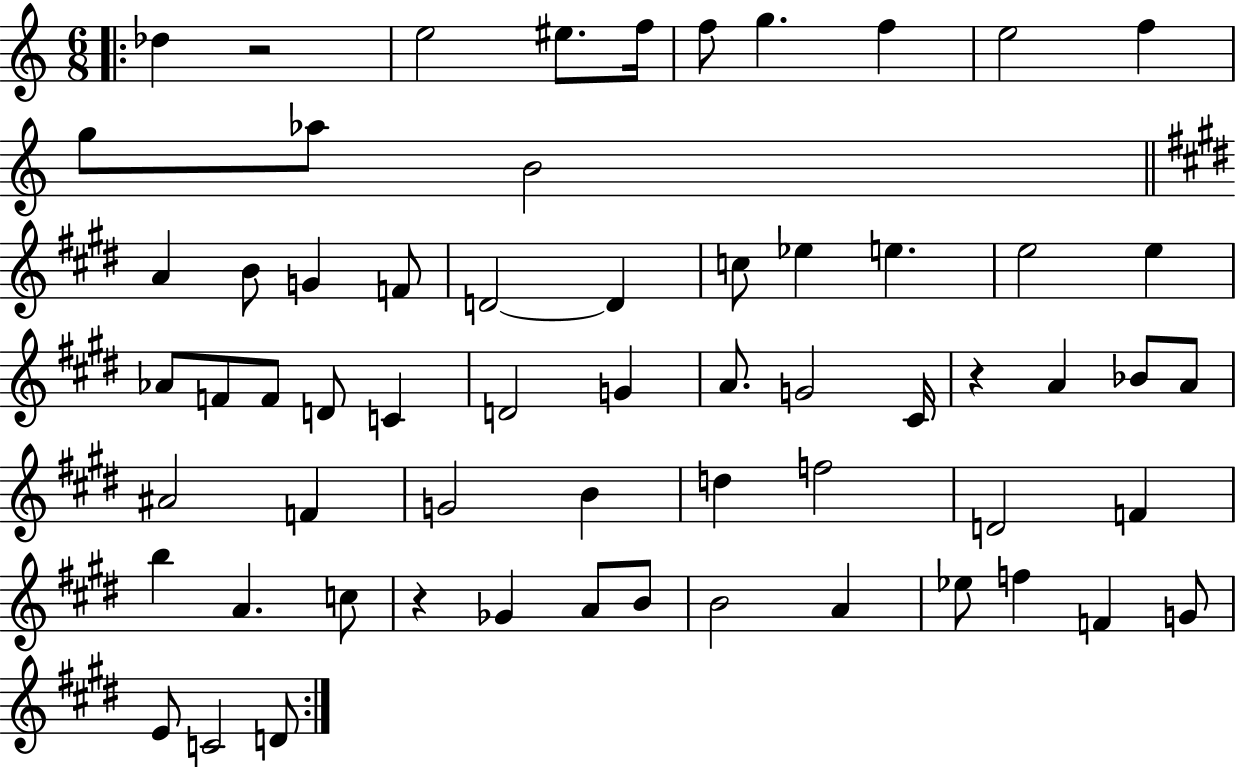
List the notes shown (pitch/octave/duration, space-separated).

Db5/q R/h E5/h E#5/e. F5/s F5/e G5/q. F5/q E5/h F5/q G5/e Ab5/e B4/h A4/q B4/e G4/q F4/e D4/h D4/q C5/e Eb5/q E5/q. E5/h E5/q Ab4/e F4/e F4/e D4/e C4/q D4/h G4/q A4/e. G4/h C#4/s R/q A4/q Bb4/e A4/e A#4/h F4/q G4/h B4/q D5/q F5/h D4/h F4/q B5/q A4/q. C5/e R/q Gb4/q A4/e B4/e B4/h A4/q Eb5/e F5/q F4/q G4/e E4/e C4/h D4/e